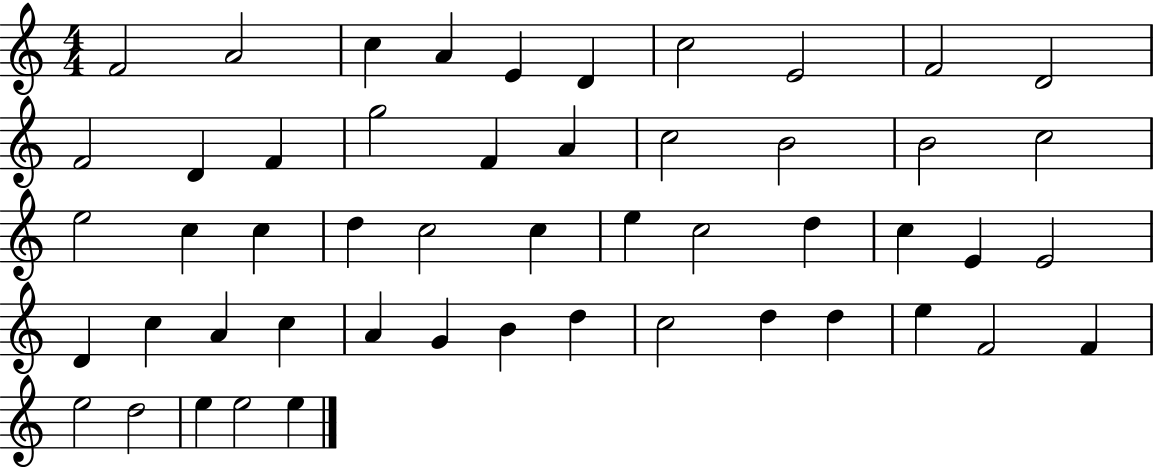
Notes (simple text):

F4/h A4/h C5/q A4/q E4/q D4/q C5/h E4/h F4/h D4/h F4/h D4/q F4/q G5/h F4/q A4/q C5/h B4/h B4/h C5/h E5/h C5/q C5/q D5/q C5/h C5/q E5/q C5/h D5/q C5/q E4/q E4/h D4/q C5/q A4/q C5/q A4/q G4/q B4/q D5/q C5/h D5/q D5/q E5/q F4/h F4/q E5/h D5/h E5/q E5/h E5/q